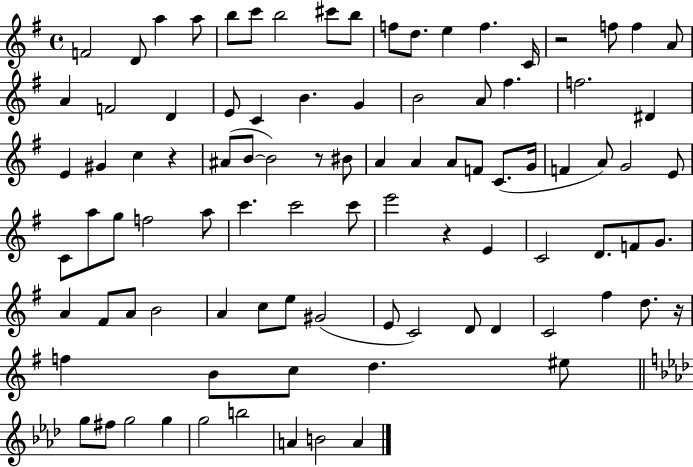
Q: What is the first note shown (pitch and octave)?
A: F4